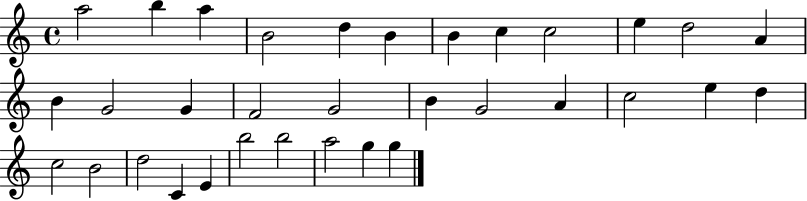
{
  \clef treble
  \time 4/4
  \defaultTimeSignature
  \key c \major
  a''2 b''4 a''4 | b'2 d''4 b'4 | b'4 c''4 c''2 | e''4 d''2 a'4 | \break b'4 g'2 g'4 | f'2 g'2 | b'4 g'2 a'4 | c''2 e''4 d''4 | \break c''2 b'2 | d''2 c'4 e'4 | b''2 b''2 | a''2 g''4 g''4 | \break \bar "|."
}